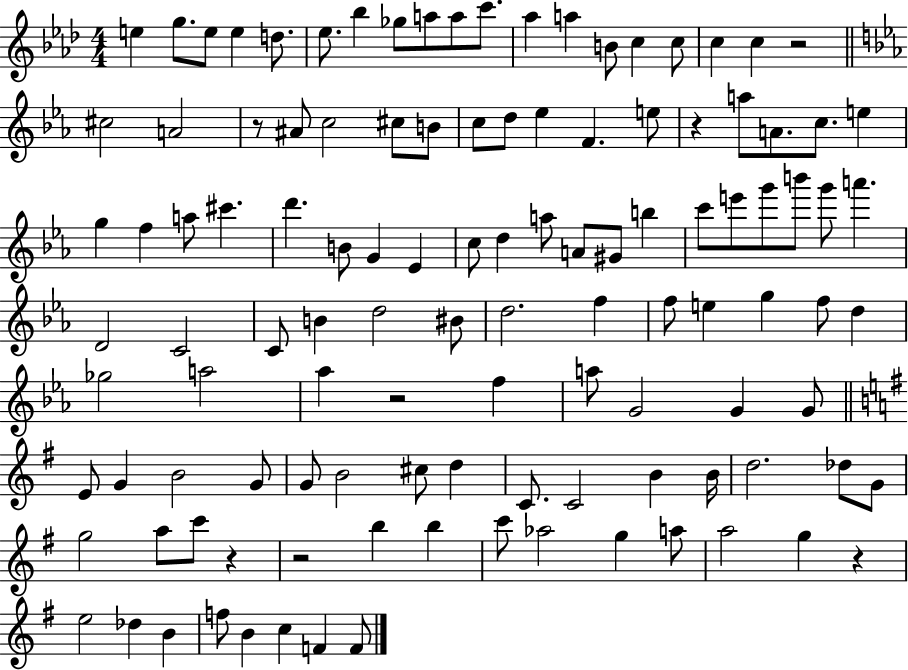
E5/q G5/e. E5/e E5/q D5/e. Eb5/e. Bb5/q Gb5/e A5/e A5/e C6/e. Ab5/q A5/q B4/e C5/q C5/e C5/q C5/q R/h C#5/h A4/h R/e A#4/e C5/h C#5/e B4/e C5/e D5/e Eb5/q F4/q. E5/e R/q A5/e A4/e. C5/e. E5/q G5/q F5/q A5/e C#6/q. D6/q. B4/e G4/q Eb4/q C5/e D5/q A5/e A4/e G#4/e B5/q C6/e E6/e G6/e B6/e G6/e A6/q. D4/h C4/h C4/e B4/q D5/h B#4/e D5/h. F5/q F5/e E5/q G5/q F5/e D5/q Gb5/h A5/h Ab5/q R/h F5/q A5/e G4/h G4/q G4/e E4/e G4/q B4/h G4/e G4/e B4/h C#5/e D5/q C4/e. C4/h B4/q B4/s D5/h. Db5/e G4/e G5/h A5/e C6/e R/q R/h B5/q B5/q C6/e Ab5/h G5/q A5/e A5/h G5/q R/q E5/h Db5/q B4/q F5/e B4/q C5/q F4/q F4/e